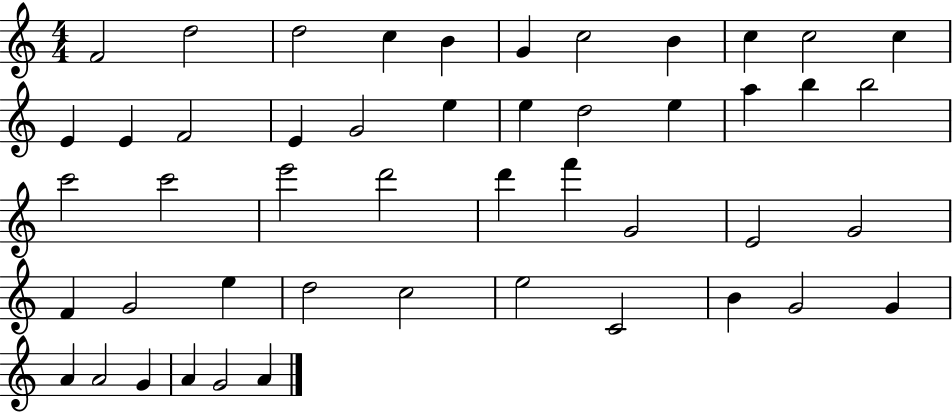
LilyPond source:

{
  \clef treble
  \numericTimeSignature
  \time 4/4
  \key c \major
  f'2 d''2 | d''2 c''4 b'4 | g'4 c''2 b'4 | c''4 c''2 c''4 | \break e'4 e'4 f'2 | e'4 g'2 e''4 | e''4 d''2 e''4 | a''4 b''4 b''2 | \break c'''2 c'''2 | e'''2 d'''2 | d'''4 f'''4 g'2 | e'2 g'2 | \break f'4 g'2 e''4 | d''2 c''2 | e''2 c'2 | b'4 g'2 g'4 | \break a'4 a'2 g'4 | a'4 g'2 a'4 | \bar "|."
}